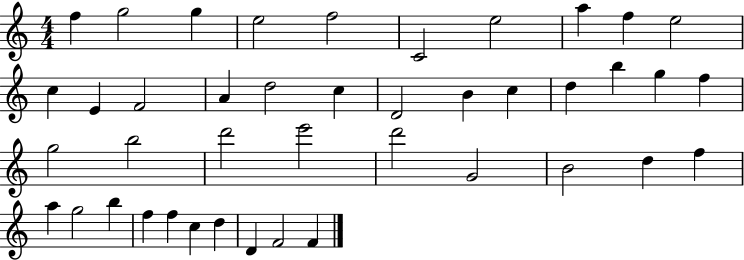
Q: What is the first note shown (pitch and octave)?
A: F5